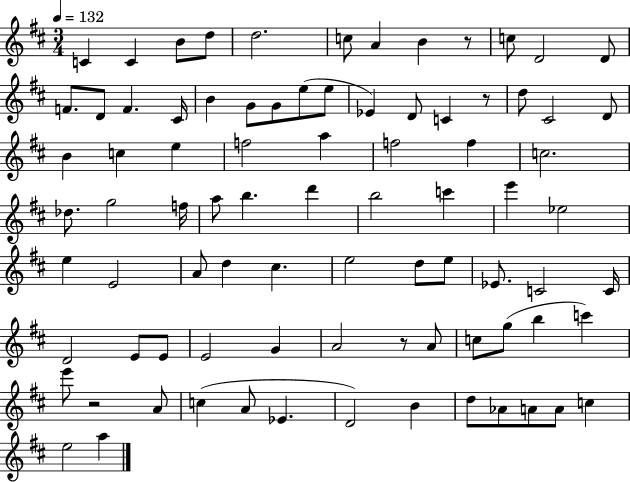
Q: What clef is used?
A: treble